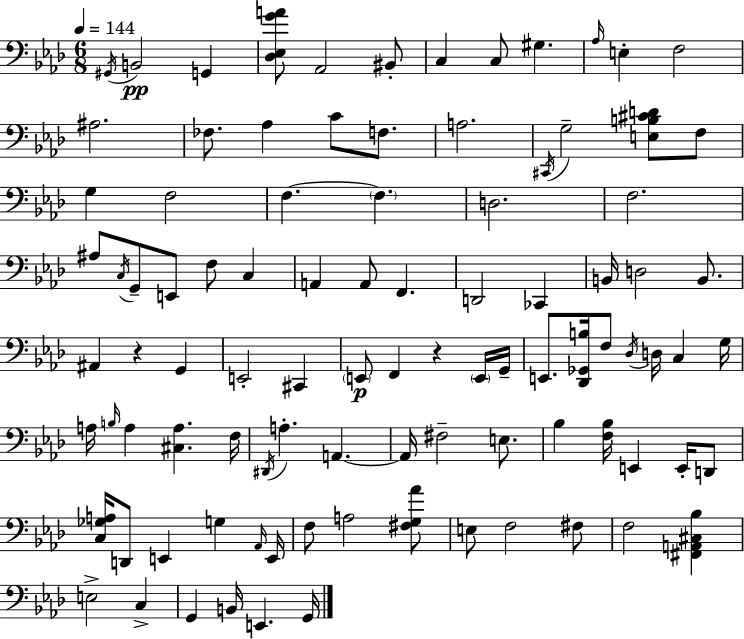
X:1
T:
M:6/8
L:1/8
Q:1/4=144
K:Fm clef=bass
{/^G,,/2} !pp!=B,,4 =G,,2 | [D,E,G=A] _A,,4 .^B,, | C,2 C, ^G,3 | {A,/2} .=E,2 F,4 |
^A,6 | _F,3/2 A,2 C =F,3/2 | =A,6 | {/^C,,/2} !tenuto!G,4 [=E,=B,^C=D] F, |
G,2 F,4 | F,3- F,3 | =D,6 | F,6 |
^A, {/C,/2} !tenuto!G,, =E,, F, C,2 | =A,,2 =A,, F,,3 | =D,,4 _C,,2 | =B,,/2 =D,4 =B,,3/2 |
^A,,2 z2 G,,2 | .=E,,4 ^C,,2 | !p!=E,, F,,2 z2 =E,,/2 !tenuto!G,,/2 | =E,,3/2 [D,,_G,,=B,]/2 F, {/D,/2} =D,/2 C,2 =G,/2 |
=A,/2 {=B,/2} =A,2 [^C,=A,]3 F,/2 | {/^D,,/2} .=A,3 =A,,3- | =A,,/2 !tenuto!^F,4 =E,3/2 | B,2 [F,B,]/2 =E,,2 .=E,,/2 =D,, |
[C,_G,=A,]/2 =D,, =E,,2 =G,2 {_A,,/2} =E,,/2 | F, =A,4 [^F,G,_A] | =E, F,4 ^F, | F,4 [^F,,=A,,^C,B,]2 |
!accent!=E,4 !accent!C,2 | G,,2 =B,,/2 =E,,3 G,,/2 |]